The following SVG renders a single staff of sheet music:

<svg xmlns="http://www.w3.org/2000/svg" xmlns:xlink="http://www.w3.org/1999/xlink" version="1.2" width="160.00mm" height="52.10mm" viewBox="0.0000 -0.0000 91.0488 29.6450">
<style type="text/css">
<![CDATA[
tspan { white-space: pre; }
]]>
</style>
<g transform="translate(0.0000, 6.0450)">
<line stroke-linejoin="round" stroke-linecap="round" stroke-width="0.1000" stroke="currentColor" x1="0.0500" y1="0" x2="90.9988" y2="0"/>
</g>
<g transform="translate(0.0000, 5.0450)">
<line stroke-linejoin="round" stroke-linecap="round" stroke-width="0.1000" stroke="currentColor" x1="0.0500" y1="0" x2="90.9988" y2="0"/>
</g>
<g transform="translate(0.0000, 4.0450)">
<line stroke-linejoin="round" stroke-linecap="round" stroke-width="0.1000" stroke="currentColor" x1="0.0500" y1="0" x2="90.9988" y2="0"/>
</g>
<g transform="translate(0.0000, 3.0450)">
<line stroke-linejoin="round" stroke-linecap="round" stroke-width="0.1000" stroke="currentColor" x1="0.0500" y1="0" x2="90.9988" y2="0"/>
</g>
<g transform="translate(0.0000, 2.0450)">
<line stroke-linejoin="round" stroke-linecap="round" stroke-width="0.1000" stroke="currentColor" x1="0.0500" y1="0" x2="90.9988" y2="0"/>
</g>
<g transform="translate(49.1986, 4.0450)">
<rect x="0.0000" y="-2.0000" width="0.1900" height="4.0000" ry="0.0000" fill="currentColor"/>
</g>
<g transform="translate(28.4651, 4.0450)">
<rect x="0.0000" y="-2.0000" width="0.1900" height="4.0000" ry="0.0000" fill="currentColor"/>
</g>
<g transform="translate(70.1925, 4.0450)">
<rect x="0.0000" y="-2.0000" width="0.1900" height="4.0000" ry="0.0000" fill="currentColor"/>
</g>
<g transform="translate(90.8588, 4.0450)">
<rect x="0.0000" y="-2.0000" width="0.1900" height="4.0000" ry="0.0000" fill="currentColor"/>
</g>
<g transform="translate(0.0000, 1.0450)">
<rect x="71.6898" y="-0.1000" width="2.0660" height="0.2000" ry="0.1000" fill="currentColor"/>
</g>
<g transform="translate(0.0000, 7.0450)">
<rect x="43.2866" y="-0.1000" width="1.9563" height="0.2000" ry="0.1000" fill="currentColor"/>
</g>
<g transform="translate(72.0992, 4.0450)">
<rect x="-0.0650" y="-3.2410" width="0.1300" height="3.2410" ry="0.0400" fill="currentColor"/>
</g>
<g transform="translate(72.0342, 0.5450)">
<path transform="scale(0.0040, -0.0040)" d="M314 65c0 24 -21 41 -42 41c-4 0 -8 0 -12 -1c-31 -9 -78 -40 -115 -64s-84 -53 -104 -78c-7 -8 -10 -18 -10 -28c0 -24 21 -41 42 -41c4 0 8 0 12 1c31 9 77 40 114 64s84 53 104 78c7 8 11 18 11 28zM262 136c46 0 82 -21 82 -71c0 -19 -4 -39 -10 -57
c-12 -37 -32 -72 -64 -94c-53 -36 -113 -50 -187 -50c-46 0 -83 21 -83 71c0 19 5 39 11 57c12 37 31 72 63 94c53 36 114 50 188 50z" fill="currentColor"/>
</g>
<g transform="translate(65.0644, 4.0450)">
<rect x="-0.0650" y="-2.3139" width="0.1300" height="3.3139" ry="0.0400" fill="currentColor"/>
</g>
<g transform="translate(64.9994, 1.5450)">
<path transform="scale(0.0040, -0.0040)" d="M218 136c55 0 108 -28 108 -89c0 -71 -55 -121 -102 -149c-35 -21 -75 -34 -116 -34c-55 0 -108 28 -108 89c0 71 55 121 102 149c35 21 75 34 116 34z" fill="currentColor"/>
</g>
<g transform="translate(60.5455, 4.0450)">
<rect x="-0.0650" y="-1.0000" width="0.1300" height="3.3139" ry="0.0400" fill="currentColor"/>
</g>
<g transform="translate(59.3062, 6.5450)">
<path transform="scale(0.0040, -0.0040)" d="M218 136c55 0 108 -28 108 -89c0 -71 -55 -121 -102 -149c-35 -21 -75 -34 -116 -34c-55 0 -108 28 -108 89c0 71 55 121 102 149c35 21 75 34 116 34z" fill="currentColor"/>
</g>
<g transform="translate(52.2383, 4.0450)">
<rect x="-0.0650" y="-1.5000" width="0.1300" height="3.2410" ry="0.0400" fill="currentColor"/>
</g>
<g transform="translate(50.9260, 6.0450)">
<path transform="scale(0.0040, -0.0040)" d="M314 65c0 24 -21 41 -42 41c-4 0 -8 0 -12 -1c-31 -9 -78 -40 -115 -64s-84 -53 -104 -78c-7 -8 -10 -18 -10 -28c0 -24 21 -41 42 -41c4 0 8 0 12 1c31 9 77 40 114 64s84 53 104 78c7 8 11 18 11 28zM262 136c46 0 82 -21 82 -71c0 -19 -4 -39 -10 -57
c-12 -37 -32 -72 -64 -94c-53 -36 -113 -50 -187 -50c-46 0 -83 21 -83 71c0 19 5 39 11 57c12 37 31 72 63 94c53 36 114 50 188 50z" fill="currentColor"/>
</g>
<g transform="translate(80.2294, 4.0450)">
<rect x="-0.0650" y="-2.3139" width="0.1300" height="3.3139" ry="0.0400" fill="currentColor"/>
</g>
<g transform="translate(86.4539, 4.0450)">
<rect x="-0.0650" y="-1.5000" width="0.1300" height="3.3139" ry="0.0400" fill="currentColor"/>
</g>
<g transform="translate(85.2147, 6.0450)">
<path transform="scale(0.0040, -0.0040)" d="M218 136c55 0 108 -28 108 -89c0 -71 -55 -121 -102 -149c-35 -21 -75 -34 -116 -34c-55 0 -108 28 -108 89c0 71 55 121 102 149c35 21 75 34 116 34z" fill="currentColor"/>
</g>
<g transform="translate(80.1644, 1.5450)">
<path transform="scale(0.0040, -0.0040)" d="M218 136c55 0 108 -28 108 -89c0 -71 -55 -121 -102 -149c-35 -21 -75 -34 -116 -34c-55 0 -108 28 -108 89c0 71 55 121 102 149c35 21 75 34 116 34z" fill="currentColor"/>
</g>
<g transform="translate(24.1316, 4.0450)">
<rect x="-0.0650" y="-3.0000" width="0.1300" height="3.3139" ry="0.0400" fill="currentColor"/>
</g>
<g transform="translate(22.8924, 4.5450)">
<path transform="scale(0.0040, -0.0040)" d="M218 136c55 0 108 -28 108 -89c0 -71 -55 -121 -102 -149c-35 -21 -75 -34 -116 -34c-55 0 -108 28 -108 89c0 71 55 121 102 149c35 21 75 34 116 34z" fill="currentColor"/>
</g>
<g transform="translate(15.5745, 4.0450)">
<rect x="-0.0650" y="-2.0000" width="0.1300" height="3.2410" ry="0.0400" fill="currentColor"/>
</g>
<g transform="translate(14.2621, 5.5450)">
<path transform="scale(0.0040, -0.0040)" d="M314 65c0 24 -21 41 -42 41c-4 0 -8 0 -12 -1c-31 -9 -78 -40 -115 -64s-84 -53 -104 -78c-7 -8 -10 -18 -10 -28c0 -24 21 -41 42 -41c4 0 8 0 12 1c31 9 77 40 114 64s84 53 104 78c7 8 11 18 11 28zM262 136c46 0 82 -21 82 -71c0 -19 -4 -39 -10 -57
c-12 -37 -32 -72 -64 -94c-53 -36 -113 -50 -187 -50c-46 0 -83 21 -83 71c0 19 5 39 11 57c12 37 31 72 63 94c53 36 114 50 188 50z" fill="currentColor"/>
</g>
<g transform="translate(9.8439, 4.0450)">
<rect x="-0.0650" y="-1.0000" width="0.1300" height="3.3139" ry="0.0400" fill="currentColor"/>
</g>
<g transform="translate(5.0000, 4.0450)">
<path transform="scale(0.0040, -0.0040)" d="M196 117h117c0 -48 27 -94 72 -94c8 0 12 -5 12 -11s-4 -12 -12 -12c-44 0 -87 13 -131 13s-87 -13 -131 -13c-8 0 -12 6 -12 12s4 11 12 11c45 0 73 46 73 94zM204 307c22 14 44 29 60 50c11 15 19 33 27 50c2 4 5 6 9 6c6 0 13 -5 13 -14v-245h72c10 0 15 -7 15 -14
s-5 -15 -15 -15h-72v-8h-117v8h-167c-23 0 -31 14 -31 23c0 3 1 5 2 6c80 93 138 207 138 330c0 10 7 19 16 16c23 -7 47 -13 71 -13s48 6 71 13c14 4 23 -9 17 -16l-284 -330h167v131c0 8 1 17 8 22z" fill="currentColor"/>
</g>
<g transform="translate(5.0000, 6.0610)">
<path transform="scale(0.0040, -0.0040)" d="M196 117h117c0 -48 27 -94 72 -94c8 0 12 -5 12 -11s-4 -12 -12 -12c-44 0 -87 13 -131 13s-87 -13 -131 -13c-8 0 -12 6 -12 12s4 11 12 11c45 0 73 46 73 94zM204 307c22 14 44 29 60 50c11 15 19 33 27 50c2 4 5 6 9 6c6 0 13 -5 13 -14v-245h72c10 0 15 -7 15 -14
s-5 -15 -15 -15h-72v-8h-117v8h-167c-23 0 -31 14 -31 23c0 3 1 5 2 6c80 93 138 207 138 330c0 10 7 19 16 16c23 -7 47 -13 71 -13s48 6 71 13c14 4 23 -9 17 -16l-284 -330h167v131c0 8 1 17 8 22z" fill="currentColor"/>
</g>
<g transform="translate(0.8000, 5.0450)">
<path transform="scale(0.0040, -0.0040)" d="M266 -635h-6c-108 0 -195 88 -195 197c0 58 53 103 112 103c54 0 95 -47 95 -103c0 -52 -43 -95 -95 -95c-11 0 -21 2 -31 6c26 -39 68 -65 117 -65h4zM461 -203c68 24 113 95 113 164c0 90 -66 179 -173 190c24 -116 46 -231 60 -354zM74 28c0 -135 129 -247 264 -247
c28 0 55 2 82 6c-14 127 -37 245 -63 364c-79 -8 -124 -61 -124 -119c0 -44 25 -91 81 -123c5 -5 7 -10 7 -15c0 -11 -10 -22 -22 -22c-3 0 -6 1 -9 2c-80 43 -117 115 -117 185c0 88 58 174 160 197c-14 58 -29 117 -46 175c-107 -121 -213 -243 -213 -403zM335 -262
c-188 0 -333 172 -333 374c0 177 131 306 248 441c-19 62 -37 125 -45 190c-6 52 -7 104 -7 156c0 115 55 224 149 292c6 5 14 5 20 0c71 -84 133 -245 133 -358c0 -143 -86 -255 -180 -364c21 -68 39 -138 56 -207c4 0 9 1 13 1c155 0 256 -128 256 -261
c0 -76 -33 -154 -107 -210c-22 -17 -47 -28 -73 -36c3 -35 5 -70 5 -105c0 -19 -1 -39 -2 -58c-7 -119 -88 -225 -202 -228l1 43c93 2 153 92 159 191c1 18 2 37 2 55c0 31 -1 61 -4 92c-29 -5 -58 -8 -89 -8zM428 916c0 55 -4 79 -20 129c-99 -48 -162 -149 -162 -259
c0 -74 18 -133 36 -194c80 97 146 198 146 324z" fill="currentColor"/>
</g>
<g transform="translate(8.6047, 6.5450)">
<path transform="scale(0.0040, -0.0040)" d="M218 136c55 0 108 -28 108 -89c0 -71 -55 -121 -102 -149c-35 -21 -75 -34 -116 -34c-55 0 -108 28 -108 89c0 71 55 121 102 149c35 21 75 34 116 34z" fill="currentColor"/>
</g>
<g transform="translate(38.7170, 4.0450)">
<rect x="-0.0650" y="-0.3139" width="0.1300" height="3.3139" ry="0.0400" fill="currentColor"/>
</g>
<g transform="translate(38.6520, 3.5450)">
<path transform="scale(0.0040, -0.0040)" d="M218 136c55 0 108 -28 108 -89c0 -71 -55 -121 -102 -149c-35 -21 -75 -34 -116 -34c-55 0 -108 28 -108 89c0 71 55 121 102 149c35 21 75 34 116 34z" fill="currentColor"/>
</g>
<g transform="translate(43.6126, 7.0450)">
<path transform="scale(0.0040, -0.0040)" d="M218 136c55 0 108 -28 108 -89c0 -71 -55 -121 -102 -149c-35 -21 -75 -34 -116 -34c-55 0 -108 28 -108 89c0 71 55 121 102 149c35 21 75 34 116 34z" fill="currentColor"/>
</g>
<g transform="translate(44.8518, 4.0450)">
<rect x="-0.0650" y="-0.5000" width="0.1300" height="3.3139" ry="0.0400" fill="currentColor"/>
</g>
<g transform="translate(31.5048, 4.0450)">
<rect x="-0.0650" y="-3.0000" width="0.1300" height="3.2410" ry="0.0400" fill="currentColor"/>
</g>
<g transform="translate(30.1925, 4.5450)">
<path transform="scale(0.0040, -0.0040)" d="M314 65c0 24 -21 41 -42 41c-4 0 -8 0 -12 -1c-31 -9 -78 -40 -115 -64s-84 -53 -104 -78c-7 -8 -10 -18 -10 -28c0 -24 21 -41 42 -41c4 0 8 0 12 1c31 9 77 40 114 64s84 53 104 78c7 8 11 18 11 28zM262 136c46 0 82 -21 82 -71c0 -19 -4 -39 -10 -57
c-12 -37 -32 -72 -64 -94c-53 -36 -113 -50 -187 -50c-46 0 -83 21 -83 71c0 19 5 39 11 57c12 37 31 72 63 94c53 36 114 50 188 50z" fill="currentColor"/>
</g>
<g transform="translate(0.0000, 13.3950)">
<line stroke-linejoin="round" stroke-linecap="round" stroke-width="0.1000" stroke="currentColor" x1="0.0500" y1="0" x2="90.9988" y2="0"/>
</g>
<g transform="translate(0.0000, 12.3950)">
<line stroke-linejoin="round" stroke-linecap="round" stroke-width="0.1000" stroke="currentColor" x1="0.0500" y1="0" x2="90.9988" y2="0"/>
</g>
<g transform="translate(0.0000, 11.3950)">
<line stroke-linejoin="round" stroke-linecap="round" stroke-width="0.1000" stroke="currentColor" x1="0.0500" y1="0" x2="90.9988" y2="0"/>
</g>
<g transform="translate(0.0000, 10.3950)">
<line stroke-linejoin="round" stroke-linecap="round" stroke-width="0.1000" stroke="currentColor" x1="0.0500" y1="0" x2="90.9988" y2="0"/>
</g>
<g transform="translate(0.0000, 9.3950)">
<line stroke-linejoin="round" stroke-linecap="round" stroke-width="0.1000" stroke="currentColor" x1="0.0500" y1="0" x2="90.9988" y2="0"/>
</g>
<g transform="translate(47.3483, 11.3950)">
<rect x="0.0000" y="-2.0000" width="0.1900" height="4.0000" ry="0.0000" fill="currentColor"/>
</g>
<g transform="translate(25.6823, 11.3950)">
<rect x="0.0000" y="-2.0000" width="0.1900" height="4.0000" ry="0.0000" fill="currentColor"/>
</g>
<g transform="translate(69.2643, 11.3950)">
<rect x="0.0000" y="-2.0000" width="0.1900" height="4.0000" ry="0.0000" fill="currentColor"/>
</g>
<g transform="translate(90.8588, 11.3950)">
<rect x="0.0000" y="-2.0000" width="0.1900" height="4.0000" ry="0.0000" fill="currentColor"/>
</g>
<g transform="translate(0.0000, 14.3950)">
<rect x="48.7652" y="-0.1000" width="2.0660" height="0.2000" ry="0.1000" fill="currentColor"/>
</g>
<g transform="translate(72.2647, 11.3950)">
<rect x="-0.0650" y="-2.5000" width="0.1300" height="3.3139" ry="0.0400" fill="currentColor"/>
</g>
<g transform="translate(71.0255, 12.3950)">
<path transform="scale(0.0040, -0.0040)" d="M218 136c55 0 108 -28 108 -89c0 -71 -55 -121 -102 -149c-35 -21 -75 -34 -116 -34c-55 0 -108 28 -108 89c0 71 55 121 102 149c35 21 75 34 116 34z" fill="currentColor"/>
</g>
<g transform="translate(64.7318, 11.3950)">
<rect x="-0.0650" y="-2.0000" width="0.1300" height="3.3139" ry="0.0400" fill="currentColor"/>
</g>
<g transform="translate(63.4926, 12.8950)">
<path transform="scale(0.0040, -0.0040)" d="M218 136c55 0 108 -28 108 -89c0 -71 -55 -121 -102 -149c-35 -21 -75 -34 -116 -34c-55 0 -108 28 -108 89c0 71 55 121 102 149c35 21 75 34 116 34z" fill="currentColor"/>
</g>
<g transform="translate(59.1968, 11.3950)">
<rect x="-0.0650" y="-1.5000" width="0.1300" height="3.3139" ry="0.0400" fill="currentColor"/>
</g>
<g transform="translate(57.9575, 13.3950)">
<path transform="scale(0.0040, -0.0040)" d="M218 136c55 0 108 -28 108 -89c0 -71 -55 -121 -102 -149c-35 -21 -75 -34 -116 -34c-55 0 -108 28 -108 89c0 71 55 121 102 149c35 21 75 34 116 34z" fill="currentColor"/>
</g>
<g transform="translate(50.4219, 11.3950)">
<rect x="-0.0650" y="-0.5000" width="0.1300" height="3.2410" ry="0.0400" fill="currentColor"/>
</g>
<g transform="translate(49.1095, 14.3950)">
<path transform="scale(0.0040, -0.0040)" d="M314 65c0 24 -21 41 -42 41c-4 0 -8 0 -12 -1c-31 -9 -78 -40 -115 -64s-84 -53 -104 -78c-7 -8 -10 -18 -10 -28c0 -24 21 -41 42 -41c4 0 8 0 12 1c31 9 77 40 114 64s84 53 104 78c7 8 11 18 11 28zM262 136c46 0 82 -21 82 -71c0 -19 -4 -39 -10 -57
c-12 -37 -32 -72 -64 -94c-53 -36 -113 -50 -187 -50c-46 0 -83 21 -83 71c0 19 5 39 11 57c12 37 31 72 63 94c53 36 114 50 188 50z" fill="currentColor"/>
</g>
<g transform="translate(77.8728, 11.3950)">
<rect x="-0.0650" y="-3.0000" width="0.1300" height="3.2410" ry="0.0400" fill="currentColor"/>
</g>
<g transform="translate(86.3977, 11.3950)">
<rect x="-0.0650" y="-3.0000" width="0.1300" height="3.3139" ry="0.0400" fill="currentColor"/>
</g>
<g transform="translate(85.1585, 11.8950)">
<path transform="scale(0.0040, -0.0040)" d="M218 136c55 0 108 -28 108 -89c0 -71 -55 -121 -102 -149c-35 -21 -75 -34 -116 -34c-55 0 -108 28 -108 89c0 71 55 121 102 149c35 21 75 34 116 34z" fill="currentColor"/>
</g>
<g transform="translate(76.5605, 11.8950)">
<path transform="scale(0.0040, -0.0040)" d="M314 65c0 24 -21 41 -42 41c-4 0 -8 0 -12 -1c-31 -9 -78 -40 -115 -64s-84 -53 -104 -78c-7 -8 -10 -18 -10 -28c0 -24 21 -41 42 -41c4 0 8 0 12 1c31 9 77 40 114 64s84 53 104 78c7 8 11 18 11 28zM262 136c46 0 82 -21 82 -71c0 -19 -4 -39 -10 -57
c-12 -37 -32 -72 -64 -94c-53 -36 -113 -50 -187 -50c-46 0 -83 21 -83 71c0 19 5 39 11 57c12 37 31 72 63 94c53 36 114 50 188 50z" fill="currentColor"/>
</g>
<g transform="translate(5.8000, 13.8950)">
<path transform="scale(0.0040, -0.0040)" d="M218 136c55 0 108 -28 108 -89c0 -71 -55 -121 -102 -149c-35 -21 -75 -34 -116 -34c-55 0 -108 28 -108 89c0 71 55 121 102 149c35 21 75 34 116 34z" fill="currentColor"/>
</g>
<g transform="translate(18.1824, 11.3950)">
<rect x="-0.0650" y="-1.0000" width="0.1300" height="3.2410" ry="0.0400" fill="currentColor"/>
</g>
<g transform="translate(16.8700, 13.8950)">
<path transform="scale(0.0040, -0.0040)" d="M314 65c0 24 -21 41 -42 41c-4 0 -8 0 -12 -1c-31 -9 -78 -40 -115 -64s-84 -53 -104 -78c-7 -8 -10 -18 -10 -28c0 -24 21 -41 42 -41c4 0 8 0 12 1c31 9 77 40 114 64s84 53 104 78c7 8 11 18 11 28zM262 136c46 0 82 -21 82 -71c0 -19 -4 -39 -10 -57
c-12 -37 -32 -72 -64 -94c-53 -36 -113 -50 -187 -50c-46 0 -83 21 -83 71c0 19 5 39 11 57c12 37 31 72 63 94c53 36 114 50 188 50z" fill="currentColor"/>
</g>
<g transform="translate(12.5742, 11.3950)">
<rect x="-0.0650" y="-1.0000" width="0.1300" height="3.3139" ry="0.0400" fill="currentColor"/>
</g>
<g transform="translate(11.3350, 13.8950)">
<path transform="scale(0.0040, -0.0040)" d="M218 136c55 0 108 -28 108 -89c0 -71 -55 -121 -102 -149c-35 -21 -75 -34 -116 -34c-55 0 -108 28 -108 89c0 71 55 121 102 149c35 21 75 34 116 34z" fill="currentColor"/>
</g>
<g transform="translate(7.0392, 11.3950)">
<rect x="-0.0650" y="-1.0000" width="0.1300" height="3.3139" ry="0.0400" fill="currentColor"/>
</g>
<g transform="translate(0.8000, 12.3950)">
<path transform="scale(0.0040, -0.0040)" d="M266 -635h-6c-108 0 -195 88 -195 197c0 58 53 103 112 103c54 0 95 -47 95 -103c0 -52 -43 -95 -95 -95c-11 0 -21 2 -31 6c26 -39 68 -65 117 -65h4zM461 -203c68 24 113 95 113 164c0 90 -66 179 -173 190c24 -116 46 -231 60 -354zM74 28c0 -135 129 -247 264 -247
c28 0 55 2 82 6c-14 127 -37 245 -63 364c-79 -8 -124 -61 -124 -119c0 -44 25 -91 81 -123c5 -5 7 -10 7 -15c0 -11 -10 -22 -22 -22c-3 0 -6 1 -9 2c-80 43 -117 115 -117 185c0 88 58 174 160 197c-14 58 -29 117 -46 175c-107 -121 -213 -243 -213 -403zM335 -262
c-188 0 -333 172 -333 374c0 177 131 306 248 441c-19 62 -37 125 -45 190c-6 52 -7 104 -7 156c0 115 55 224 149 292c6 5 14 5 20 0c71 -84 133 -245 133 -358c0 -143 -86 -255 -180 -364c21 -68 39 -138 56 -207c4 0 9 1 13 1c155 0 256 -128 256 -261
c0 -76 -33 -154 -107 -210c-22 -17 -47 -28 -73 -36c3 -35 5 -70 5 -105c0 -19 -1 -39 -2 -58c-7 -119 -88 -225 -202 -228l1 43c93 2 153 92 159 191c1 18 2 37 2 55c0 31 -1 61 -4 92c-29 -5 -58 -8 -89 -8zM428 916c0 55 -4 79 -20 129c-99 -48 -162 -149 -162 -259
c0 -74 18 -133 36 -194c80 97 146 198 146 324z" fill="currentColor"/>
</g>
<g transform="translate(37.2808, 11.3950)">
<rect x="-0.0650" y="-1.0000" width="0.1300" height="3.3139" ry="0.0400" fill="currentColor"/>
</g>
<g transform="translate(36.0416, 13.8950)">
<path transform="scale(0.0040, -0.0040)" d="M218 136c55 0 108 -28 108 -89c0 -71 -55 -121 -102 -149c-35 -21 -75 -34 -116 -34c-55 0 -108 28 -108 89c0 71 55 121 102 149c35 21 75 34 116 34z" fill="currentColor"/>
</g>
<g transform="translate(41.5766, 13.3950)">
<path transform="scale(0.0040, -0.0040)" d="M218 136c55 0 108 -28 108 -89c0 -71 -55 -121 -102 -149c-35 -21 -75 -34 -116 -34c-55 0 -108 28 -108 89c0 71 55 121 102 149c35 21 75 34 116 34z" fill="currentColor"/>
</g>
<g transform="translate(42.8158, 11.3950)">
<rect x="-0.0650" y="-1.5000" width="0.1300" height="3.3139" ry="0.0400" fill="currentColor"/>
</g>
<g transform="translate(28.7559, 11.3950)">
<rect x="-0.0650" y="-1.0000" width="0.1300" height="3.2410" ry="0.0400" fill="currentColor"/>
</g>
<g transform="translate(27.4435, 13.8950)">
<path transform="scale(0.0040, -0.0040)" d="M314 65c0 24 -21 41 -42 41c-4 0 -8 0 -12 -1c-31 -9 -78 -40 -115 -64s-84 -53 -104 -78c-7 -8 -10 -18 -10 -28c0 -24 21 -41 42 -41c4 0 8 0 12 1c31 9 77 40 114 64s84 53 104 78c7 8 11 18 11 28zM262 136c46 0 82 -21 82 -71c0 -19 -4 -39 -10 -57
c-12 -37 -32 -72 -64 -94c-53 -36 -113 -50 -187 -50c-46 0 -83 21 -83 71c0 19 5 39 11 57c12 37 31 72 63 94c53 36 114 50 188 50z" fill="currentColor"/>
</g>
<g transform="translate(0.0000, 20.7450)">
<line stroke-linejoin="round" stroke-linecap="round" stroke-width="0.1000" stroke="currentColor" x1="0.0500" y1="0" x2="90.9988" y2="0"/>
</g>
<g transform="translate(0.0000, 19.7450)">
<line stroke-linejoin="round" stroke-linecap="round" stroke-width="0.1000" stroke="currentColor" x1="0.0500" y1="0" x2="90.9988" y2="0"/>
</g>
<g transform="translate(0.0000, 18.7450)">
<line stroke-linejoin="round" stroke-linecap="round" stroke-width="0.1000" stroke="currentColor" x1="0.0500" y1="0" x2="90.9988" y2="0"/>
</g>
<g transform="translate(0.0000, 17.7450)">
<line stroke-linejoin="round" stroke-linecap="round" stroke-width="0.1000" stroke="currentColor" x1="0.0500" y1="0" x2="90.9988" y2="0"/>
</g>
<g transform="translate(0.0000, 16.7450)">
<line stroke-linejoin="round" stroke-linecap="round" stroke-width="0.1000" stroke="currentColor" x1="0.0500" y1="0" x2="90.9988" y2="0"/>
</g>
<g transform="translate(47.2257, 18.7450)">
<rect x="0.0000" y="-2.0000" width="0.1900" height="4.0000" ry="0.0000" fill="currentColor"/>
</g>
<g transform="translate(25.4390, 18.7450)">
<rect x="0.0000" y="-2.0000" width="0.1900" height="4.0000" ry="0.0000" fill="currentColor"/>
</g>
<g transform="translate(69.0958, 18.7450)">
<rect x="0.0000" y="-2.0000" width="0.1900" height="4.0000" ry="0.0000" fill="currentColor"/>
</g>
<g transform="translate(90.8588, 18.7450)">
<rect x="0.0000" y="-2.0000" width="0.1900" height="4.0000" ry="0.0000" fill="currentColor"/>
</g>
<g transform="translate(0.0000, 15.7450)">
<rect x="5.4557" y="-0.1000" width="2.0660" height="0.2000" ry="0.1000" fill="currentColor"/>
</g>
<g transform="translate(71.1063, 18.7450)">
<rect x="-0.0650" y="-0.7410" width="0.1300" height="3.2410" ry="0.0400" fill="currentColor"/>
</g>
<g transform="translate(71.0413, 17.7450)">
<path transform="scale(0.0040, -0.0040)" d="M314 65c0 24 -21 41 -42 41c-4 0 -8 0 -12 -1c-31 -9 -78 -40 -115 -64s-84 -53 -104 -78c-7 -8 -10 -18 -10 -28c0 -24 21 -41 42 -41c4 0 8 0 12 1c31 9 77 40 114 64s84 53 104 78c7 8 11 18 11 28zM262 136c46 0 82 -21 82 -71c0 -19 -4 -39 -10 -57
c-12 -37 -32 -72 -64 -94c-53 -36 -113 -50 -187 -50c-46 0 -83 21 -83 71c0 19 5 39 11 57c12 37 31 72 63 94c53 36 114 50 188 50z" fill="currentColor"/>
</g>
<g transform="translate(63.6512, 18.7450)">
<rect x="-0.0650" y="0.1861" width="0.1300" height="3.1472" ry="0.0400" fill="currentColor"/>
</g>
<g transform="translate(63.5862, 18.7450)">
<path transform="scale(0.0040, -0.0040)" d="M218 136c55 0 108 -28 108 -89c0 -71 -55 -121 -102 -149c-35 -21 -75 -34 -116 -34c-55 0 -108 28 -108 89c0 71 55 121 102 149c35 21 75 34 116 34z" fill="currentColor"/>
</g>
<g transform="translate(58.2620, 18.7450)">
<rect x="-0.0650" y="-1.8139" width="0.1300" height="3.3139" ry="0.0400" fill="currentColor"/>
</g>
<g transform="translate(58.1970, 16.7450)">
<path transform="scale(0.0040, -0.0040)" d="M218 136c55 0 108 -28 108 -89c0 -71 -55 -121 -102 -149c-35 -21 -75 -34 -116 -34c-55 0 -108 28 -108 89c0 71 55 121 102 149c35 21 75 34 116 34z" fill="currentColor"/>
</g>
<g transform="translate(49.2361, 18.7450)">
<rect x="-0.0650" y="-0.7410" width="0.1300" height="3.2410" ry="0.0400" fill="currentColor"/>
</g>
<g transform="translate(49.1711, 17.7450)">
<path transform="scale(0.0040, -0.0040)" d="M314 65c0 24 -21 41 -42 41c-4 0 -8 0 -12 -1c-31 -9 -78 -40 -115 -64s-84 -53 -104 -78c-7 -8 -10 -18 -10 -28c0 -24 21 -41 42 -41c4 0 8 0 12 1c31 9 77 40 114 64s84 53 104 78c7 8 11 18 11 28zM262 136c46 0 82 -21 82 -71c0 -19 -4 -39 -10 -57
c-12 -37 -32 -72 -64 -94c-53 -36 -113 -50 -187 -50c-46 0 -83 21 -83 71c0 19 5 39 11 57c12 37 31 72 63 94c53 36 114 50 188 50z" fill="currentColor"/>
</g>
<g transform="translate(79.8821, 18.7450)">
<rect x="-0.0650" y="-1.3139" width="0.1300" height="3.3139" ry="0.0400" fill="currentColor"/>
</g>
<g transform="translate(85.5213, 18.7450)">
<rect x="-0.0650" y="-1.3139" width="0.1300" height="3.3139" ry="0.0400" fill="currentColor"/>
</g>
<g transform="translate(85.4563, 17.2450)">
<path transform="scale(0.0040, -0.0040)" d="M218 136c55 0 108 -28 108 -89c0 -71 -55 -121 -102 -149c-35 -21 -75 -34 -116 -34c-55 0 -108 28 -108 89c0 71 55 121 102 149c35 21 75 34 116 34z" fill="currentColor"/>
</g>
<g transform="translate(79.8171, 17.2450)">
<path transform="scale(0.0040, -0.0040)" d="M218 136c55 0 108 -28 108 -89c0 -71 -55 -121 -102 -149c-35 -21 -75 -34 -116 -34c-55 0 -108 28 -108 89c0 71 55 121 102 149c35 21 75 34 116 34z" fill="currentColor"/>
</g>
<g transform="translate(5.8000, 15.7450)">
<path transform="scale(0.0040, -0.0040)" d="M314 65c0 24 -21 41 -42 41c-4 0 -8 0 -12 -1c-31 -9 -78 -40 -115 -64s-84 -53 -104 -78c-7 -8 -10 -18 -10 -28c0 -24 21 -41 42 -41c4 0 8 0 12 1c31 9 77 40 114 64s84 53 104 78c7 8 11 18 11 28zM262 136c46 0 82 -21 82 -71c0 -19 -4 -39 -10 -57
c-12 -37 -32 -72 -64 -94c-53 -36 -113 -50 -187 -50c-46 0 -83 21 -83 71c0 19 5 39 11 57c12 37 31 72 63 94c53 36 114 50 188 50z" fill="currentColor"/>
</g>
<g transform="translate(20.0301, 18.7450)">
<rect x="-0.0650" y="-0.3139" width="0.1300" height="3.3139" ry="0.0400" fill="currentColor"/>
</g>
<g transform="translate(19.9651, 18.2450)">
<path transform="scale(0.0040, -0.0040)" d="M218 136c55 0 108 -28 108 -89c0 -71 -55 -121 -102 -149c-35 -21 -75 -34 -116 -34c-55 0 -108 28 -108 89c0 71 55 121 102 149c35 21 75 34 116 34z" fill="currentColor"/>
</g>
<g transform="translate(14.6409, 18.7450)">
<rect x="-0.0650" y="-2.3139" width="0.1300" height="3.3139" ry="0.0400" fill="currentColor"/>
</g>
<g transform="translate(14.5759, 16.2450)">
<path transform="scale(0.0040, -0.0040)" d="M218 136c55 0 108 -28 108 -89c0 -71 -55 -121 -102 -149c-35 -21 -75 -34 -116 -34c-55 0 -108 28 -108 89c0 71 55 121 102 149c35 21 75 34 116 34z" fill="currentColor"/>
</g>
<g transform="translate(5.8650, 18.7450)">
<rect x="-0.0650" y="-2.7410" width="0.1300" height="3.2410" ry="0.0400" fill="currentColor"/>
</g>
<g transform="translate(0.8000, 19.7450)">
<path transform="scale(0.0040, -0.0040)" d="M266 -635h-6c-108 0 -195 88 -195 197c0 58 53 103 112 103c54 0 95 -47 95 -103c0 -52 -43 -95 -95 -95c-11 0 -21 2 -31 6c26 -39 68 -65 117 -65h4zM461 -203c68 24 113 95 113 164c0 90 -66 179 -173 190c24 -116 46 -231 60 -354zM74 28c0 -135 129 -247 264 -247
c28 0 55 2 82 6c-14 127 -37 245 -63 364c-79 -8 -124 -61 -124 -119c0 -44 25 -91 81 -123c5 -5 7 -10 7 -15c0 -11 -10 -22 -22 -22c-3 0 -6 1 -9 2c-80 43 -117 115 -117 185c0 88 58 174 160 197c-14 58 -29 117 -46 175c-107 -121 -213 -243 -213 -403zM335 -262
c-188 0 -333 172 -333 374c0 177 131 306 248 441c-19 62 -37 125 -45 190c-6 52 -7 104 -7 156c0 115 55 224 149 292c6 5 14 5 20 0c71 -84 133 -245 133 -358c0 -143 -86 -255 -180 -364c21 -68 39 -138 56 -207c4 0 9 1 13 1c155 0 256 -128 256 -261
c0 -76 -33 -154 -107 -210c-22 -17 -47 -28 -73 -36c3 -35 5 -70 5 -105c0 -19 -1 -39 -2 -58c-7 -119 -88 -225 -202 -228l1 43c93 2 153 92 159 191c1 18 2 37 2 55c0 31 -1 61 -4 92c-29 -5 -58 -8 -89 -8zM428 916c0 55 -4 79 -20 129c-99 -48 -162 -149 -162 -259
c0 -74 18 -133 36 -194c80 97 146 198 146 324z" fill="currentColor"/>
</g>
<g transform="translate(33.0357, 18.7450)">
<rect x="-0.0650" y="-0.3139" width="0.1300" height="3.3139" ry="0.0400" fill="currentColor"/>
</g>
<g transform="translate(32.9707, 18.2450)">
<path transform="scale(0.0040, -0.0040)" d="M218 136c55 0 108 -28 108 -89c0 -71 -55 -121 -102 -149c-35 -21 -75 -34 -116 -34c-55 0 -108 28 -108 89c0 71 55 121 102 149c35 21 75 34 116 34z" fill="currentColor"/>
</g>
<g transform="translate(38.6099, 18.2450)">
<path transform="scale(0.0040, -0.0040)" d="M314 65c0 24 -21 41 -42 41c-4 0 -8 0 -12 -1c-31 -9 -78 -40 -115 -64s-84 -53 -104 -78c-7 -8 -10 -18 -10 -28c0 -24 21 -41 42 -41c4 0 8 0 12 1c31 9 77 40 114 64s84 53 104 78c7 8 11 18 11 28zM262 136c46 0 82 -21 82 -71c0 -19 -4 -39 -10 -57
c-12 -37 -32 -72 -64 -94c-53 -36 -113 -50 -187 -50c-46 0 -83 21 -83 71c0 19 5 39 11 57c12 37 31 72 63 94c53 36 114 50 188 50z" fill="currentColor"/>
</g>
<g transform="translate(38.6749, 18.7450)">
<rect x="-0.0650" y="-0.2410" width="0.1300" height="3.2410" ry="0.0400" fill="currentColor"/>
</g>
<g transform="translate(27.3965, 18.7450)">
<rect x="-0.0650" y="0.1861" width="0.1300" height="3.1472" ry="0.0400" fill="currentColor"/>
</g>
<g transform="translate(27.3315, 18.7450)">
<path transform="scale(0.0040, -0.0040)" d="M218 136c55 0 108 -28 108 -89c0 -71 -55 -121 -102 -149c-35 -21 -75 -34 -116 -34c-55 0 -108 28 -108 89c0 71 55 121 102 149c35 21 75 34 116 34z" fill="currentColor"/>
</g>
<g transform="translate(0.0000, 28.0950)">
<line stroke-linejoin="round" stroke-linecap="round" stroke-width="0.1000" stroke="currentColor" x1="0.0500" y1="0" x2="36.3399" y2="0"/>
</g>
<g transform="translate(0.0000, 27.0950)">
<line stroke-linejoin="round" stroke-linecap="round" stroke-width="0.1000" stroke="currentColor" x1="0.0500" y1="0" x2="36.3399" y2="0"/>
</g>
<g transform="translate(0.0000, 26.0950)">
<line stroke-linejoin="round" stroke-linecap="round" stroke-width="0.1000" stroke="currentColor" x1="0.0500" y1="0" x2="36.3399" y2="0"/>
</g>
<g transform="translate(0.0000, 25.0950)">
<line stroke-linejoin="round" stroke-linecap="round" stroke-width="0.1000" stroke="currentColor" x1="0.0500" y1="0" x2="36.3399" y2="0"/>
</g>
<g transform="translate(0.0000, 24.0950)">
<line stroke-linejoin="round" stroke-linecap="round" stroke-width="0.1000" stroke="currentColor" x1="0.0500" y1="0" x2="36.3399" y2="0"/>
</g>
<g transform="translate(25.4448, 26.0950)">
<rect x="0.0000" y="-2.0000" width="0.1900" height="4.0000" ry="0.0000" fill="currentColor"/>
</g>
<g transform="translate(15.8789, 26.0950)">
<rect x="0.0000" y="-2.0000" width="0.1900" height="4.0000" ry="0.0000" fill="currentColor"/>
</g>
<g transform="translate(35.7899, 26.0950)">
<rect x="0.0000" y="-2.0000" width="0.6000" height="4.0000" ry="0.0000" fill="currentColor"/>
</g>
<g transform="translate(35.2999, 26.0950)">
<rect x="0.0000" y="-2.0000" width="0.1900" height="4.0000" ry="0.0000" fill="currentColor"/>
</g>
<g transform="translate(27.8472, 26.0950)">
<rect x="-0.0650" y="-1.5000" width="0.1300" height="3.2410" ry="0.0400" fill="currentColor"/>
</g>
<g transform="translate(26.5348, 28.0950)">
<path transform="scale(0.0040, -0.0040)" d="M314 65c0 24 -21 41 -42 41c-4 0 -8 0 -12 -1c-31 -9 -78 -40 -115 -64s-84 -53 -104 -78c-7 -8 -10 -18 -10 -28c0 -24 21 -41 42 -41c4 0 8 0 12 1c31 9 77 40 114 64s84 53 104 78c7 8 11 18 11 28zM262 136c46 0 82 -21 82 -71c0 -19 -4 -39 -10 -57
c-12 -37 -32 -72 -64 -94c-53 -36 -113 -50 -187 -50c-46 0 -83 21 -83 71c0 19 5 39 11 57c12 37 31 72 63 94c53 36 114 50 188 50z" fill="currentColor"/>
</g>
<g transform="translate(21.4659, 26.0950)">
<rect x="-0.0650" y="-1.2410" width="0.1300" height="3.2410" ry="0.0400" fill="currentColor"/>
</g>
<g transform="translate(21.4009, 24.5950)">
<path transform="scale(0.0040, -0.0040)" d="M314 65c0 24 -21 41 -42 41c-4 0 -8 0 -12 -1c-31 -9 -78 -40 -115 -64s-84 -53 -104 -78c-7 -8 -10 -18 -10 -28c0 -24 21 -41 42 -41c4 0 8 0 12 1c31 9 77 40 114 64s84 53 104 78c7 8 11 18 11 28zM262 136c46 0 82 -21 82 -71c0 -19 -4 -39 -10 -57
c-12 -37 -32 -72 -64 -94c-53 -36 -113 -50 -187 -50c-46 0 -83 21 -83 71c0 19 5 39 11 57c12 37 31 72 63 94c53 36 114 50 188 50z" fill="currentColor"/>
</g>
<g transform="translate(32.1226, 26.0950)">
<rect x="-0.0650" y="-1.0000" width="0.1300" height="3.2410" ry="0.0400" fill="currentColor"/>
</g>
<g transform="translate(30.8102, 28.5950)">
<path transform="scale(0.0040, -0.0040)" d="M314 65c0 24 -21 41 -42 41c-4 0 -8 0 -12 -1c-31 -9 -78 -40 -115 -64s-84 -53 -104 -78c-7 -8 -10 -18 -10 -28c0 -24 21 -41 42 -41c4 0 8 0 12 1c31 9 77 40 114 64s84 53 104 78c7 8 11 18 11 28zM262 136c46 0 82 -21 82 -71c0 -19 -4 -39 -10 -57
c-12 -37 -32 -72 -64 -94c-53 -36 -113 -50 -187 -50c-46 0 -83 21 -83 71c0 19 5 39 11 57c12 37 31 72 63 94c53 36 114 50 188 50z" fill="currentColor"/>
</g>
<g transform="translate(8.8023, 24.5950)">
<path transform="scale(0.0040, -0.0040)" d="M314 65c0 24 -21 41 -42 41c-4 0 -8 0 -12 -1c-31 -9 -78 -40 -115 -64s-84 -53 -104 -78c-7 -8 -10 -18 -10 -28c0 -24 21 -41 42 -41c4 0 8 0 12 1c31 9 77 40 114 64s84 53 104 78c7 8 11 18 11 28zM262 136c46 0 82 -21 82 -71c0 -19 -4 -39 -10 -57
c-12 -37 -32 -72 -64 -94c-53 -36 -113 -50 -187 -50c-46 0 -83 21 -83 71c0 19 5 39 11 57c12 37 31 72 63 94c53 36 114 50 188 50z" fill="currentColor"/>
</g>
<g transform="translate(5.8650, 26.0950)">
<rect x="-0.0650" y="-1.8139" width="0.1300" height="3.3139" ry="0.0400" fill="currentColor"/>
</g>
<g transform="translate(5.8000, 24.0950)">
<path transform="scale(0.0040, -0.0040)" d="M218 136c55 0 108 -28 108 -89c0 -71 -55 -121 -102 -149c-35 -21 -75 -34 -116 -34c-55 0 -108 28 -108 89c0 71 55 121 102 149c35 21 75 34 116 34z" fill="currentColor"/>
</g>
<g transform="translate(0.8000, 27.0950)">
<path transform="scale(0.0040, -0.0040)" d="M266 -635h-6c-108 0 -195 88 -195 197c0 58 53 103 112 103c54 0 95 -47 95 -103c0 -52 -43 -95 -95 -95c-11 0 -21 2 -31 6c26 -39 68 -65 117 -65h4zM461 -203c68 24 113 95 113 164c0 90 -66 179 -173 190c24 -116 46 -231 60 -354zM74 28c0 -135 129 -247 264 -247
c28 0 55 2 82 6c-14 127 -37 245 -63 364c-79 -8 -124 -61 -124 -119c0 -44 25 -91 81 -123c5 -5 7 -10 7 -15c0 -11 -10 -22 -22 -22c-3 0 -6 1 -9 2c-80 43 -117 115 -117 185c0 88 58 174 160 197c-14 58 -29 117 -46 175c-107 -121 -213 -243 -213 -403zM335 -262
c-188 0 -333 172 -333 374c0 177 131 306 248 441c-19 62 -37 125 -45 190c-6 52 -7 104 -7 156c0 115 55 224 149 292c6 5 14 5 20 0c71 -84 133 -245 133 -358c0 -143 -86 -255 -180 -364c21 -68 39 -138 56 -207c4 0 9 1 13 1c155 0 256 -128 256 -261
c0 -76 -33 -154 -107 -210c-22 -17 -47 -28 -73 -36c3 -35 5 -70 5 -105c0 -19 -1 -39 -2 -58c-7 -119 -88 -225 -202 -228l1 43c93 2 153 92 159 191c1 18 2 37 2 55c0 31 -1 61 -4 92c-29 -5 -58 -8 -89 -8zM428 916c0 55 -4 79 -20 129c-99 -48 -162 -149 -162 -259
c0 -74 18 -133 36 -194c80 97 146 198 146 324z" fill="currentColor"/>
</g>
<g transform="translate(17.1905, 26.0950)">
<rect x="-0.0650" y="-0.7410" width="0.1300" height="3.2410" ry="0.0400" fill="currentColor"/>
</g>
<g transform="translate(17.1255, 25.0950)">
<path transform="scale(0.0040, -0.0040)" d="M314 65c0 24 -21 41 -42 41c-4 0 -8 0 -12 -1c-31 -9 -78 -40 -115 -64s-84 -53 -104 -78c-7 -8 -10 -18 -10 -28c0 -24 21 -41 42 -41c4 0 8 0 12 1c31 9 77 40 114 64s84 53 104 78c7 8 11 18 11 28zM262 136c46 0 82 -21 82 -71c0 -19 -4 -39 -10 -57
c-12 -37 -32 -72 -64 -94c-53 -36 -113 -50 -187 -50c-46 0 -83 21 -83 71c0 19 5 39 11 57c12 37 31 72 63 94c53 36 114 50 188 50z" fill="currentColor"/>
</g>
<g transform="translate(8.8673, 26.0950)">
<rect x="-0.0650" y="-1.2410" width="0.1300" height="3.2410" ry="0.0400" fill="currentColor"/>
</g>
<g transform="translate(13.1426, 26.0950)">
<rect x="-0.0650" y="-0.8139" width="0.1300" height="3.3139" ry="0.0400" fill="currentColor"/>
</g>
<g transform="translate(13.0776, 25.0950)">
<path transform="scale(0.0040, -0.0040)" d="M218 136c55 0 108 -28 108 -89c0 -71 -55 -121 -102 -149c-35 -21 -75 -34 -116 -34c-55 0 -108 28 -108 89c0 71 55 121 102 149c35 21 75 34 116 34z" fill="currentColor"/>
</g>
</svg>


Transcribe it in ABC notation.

X:1
T:
M:4/4
L:1/8
K:C
D2 F4 A2 | A4 c2 C2 | E4 D2 g2 | b4 g2 E2 |
D2 D2 D4 | D4 D2 E2 | C4 E2 F2 | G2 A4 A2 |
a4 g2 c2 | B2 c2 c4 | d4 f2 B2 | d4 e2 e2 |
f2 e4 d2 | d4 e4 | E4 D4 |]